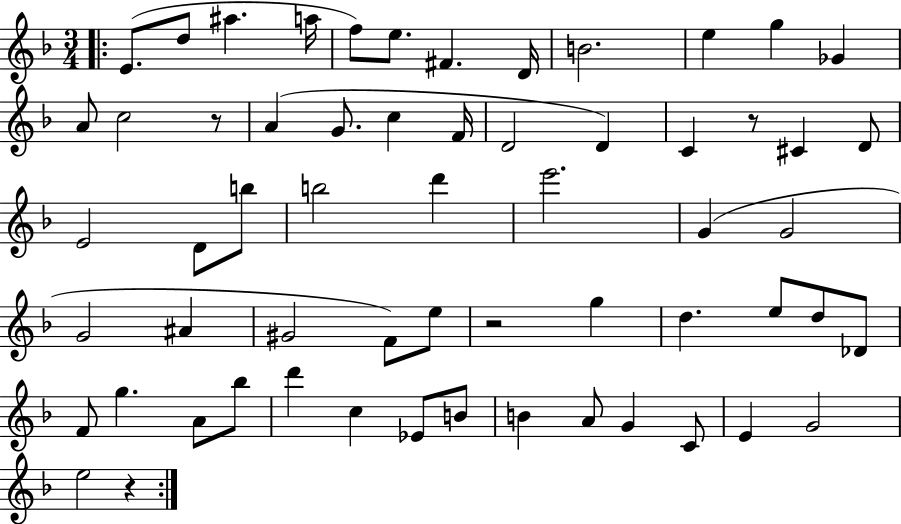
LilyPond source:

{
  \clef treble
  \numericTimeSignature
  \time 3/4
  \key f \major
  \repeat volta 2 { \bar ".|:" e'8.( d''8 ais''4. a''16 | f''8) e''8. fis'4. d'16 | b'2. | e''4 g''4 ges'4 | \break a'8 c''2 r8 | a'4( g'8. c''4 f'16 | d'2 d'4) | c'4 r8 cis'4 d'8 | \break e'2 d'8 b''8 | b''2 d'''4 | e'''2. | g'4( g'2 | \break g'2 ais'4 | gis'2 f'8) e''8 | r2 g''4 | d''4. e''8 d''8 des'8 | \break f'8 g''4. a'8 bes''8 | d'''4 c''4 ees'8 b'8 | b'4 a'8 g'4 c'8 | e'4 g'2 | \break e''2 r4 | }
}